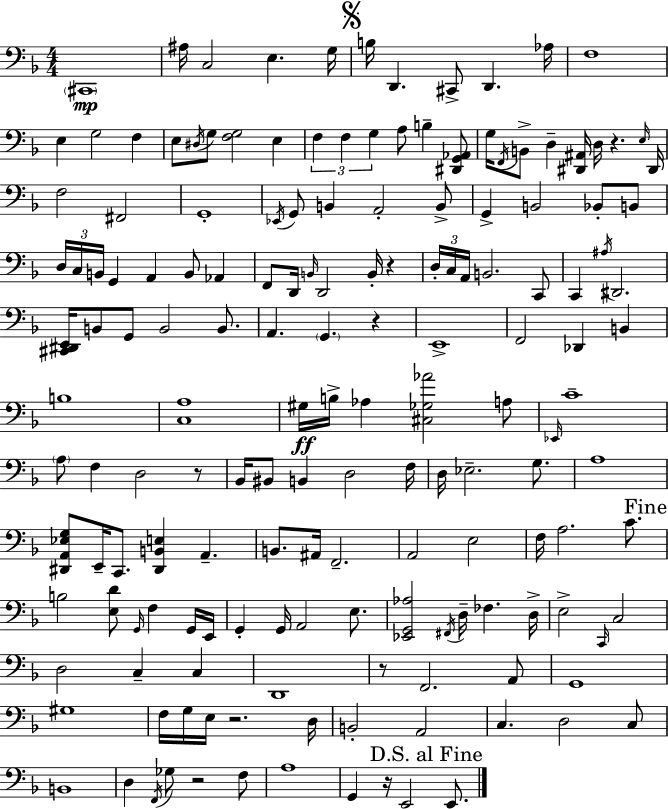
{
  \clef bass
  \numericTimeSignature
  \time 4/4
  \key f \major
  \parenthesize cis,1\mp | ais16 c2 e4. g16 | \mark \markup { \musicglyph "scripts.segno" } b16 d,4. cis,8-> d,4. aes16 | f1 | \break e4 g2 f4 | e8 \acciaccatura { dis16 } g8 <f g>2 e4 | \tuplet 3/2 { f4 f4 g4 } a8 b4-- <dis, g, aes,>8 | g16 \acciaccatura { f,16 } b,8-> d4-- <dis, ais,>16 d16 r4. \grace { e16 } dis,16 | \break f2 fis,2 | g,1-. | \acciaccatura { ees,16 } g,8 b,4 a,2-. b,8-> | g,4-> b,2 bes,8-. b,8 | \break \tuplet 3/2 { d16 c16 b,16 } g,4 a,4 b,8 aes,4 | f,8 d,16 \grace { b,16 } d,2 b,16-. r4 | \tuplet 3/2 { d16-. c16 a,16 } b,2. c,8 | c,4 \acciaccatura { ais16 } dis,2. | \break <cis, dis, e,>16 b,8 g,8 b,2 b,8. | a,4. \parenthesize g,4. r4 | e,1-> | f,2 des,4 b,4 | \break b1 | <c a>1 | gis16\ff b16-> aes4 <cis ges aes'>2 a8 | \grace { ees,16 } c'1-- | \break \parenthesize a8 f4 d2 r8 | bes,16 bis,8 b,4 d2 f16 | d16 ees2.-- g8. | a1 | \break <dis, a, ees g>8 e,16-- c,8. <dis, b, e>4 a,4.-- | b,8. ais,16 f,2.-- | a,2 e2 | f16 a2. c'8. | \break \once \override Score.RehearsalMark.break-visibility = #begin-of-line-invisible \once \override Score.RehearsalMark.self-alignment-X = #RIGHT \mark "Fine" b2 <e d'>8 \grace { g,16 } f4 g,16 e,16 | g,4-. g,16 a,2 e8. | <ees, g, aes>2 \acciaccatura { fis,16 } d16-- fes4. d16-> | e2-> \grace { c,16 } c2 | \break d2 c4-- c4 | d,1 | r8 f,2. a,8 | g,1 | \break gis1 | f16 g16 e16 r2. d16 | b,2-. a,2 | c4. d2 c8 | \break b,1 | d4 \acciaccatura { f,16 } ges8 r2 f8 | a1 | g,4 r16 e,2 e,8. | \break \once \override Score.RehearsalMark.break-visibility = #begin-of-line-invisible \once \override Score.RehearsalMark.self-alignment-X = #RIGHT \mark "D.S. al Fine" \bar "|."
}